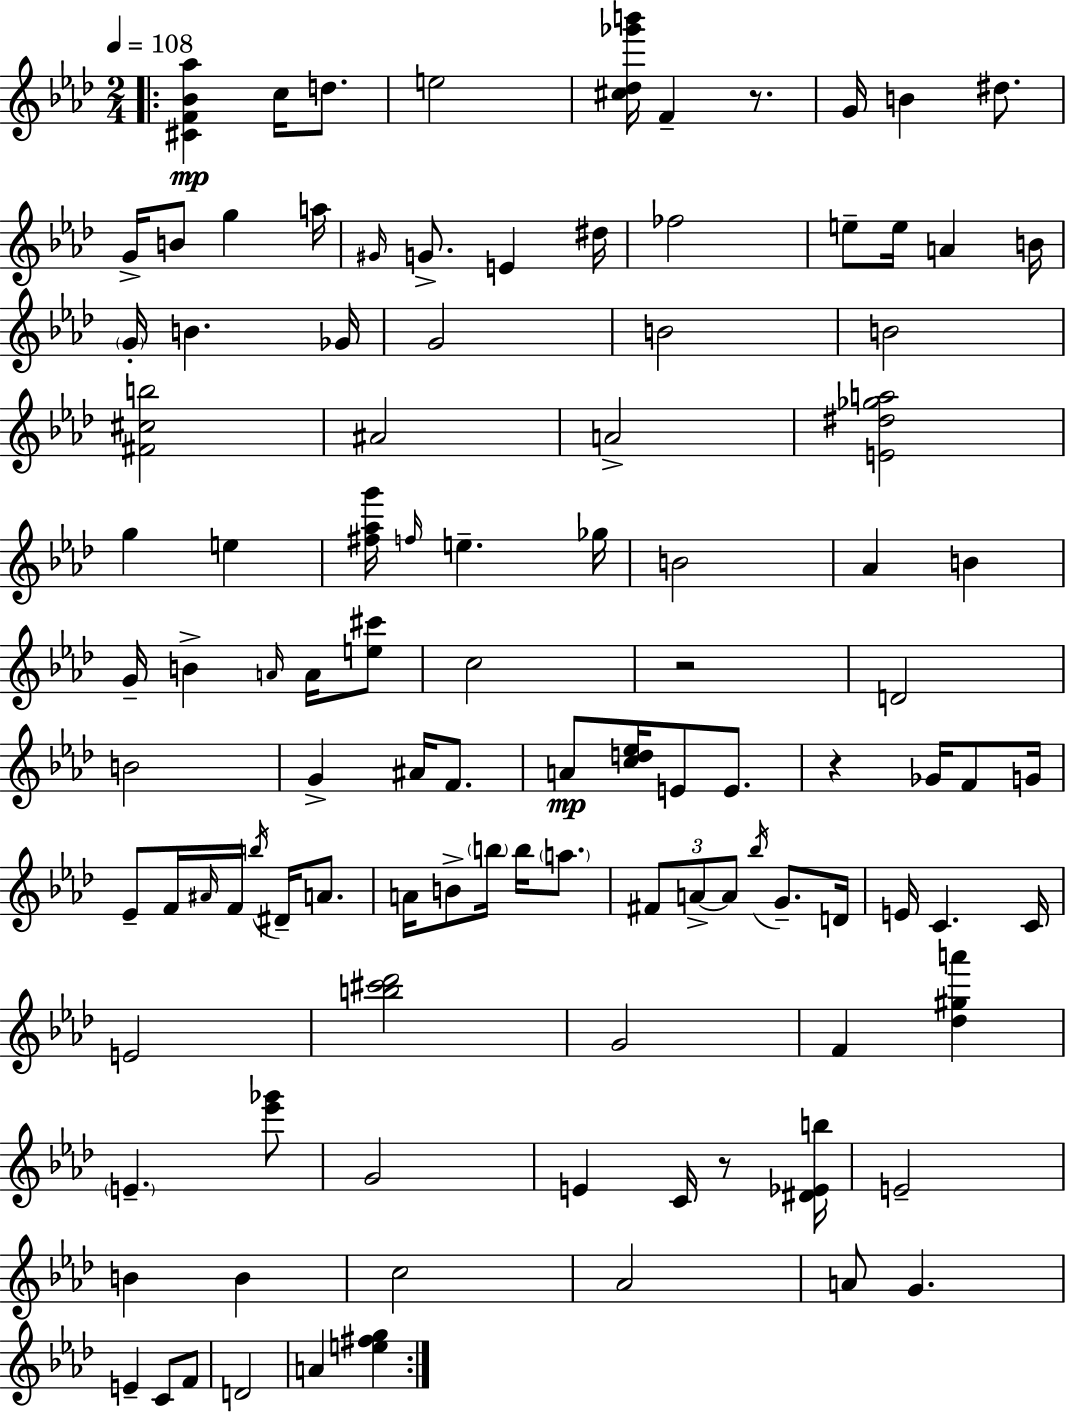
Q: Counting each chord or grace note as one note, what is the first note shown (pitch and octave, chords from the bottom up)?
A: [C#4,F4,Bb4,Ab5]